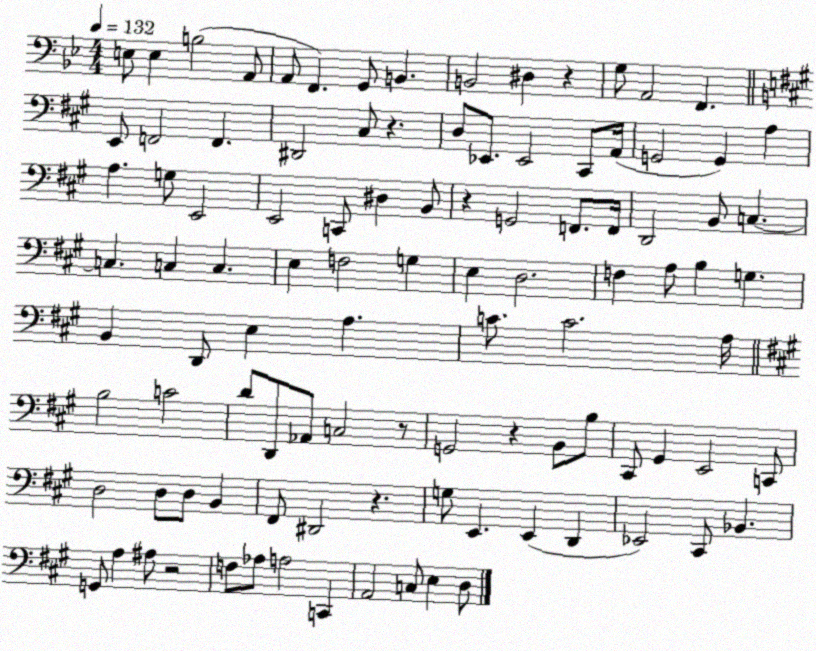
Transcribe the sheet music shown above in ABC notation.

X:1
T:
M:4/4
L:1/8
Q:1/4=132
K:Bb clef=bass
=E, =E,2 (=B,4 A,, | A,, F,,3) G,, =B,,3 | =B,,4 ^D,2 z2 | G, A,,4 F,,3 ||
K:A clef=bass
E,, =F,,4 =F,,3 | ^D,,4 C, z3 | D, _E,,3/2 _E,,4 C,, (A,,/2 | =G,,4 =G,,2) A,2 |
A,3 =G, E,,4 | E,,4 =C,, ^D,2 B,, | z2 =G,,4 =F,,3/2 =F,,/2 | D,,4 B,, =C,3- |
=C,3 =C,2 =C,3 | E,2 =F,4 =G,2 | E,2 D,6 | =F,2 A, B,2 =G,3 |
B,,2 D,, E,2 A,3 | =C3/2 =C6 A,/2 ||
K:A clef=bass
B,4 =C4 | D D,, _A,, =C,4 z | =G,,4 z2 B,, B, | C,, G,,2 E,,4 =C,, |
D,4 D, D, B,,2 | F,, ^D,,4 z3 | =G, E,,3 (E,,2 D,,2 | _E,,4) C,, _B,,3 |
=G,, A,2 ^A, z4 | =F, _A, =A,4 =C,,2 | A,,4 =C, E,2 D, |]